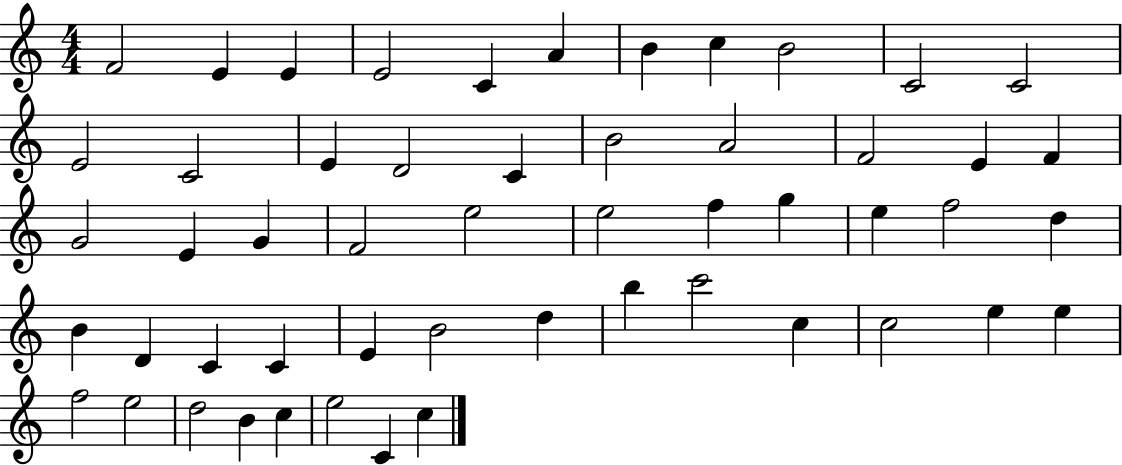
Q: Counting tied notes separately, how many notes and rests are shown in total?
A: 53